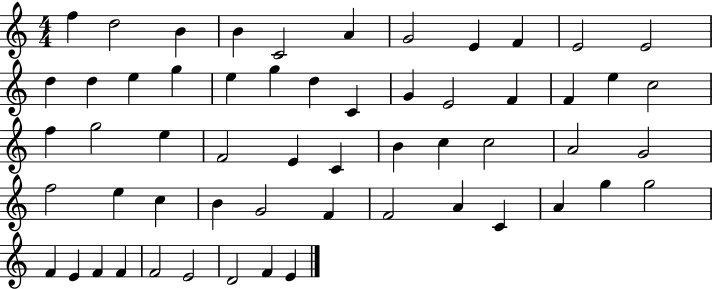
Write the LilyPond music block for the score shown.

{
  \clef treble
  \numericTimeSignature
  \time 4/4
  \key c \major
  f''4 d''2 b'4 | b'4 c'2 a'4 | g'2 e'4 f'4 | e'2 e'2 | \break d''4 d''4 e''4 g''4 | e''4 g''4 d''4 c'4 | g'4 e'2 f'4 | f'4 e''4 c''2 | \break f''4 g''2 e''4 | f'2 e'4 c'4 | b'4 c''4 c''2 | a'2 g'2 | \break f''2 e''4 c''4 | b'4 g'2 f'4 | f'2 a'4 c'4 | a'4 g''4 g''2 | \break f'4 e'4 f'4 f'4 | f'2 e'2 | d'2 f'4 e'4 | \bar "|."
}